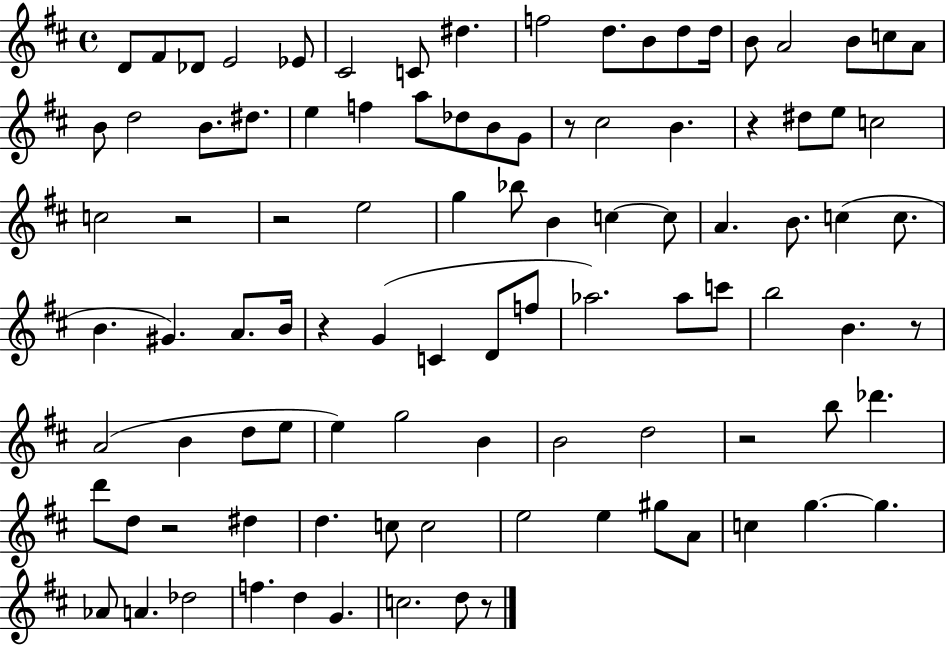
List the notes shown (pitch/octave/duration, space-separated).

D4/e F#4/e Db4/e E4/h Eb4/e C#4/h C4/e D#5/q. F5/h D5/e. B4/e D5/e D5/s B4/e A4/h B4/e C5/e A4/e B4/e D5/h B4/e. D#5/e. E5/q F5/q A5/e Db5/e B4/e G4/e R/e C#5/h B4/q. R/q D#5/e E5/e C5/h C5/h R/h R/h E5/h G5/q Bb5/e B4/q C5/q C5/e A4/q. B4/e. C5/q C5/e. B4/q. G#4/q. A4/e. B4/s R/q G4/q C4/q D4/e F5/e Ab5/h. Ab5/e C6/e B5/h B4/q. R/e A4/h B4/q D5/e E5/e E5/q G5/h B4/q B4/h D5/h R/h B5/e Db6/q. D6/e D5/e R/h D#5/q D5/q. C5/e C5/h E5/h E5/q G#5/e A4/e C5/q G5/q. G5/q. Ab4/e A4/q. Db5/h F5/q. D5/q G4/q. C5/h. D5/e R/e